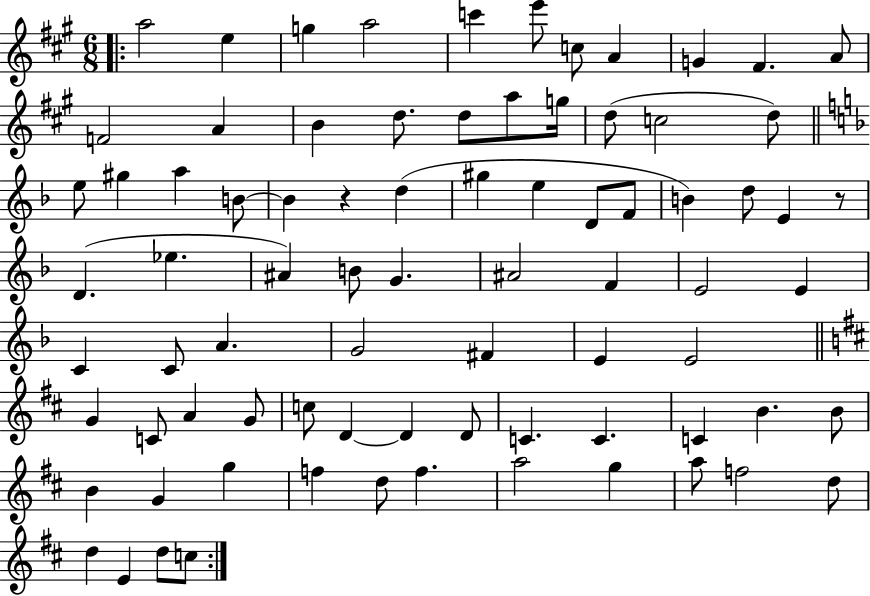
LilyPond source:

{
  \clef treble
  \numericTimeSignature
  \time 6/8
  \key a \major
  \repeat volta 2 { \bar ".|:" a''2 e''4 | g''4 a''2 | c'''4 e'''8 c''8 a'4 | g'4 fis'4. a'8 | \break f'2 a'4 | b'4 d''8. d''8 a''8 g''16 | d''8( c''2 d''8) | \bar "||" \break \key d \minor e''8 gis''4 a''4 b'8~ | b'4 r4 d''4( | gis''4 e''4 d'8 f'8 | b'4) d''8 e'4 r8 | \break d'4.( ees''4. | ais'4) b'8 g'4. | ais'2 f'4 | e'2 e'4 | \break c'4 c'8 a'4. | g'2 fis'4 | e'4 e'2 | \bar "||" \break \key b \minor g'4 c'8 a'4 g'8 | c''8 d'4~ d'4 d'8 | c'4. c'4. | c'4 b'4. b'8 | \break b'4 g'4 g''4 | f''4 d''8 f''4. | a''2 g''4 | a''8 f''2 d''8 | \break d''4 e'4 d''8 c''8 | }
}